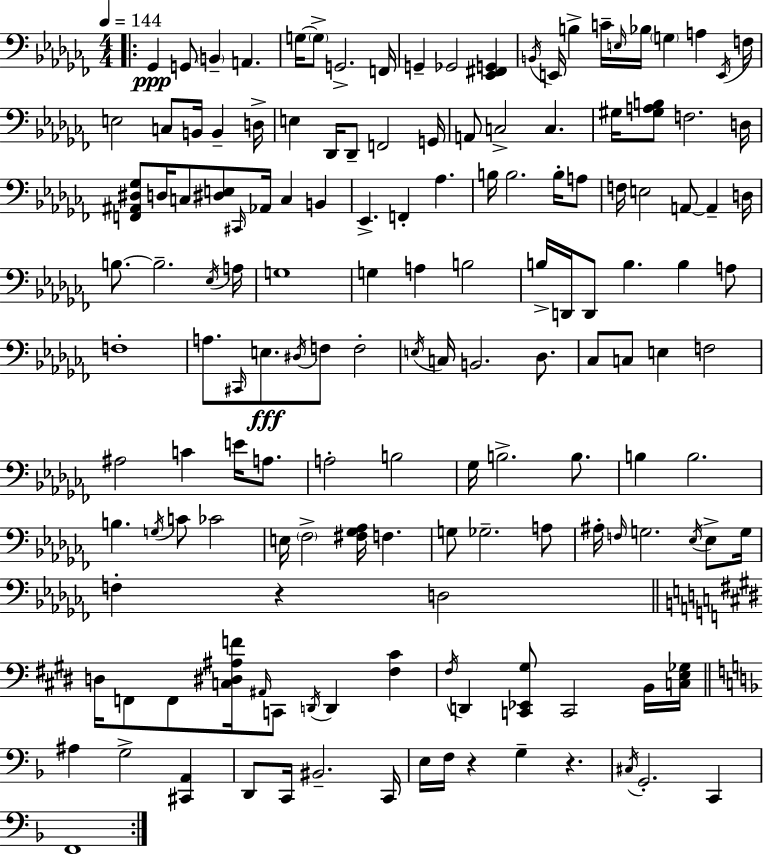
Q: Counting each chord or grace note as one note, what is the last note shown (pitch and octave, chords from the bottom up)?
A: F2